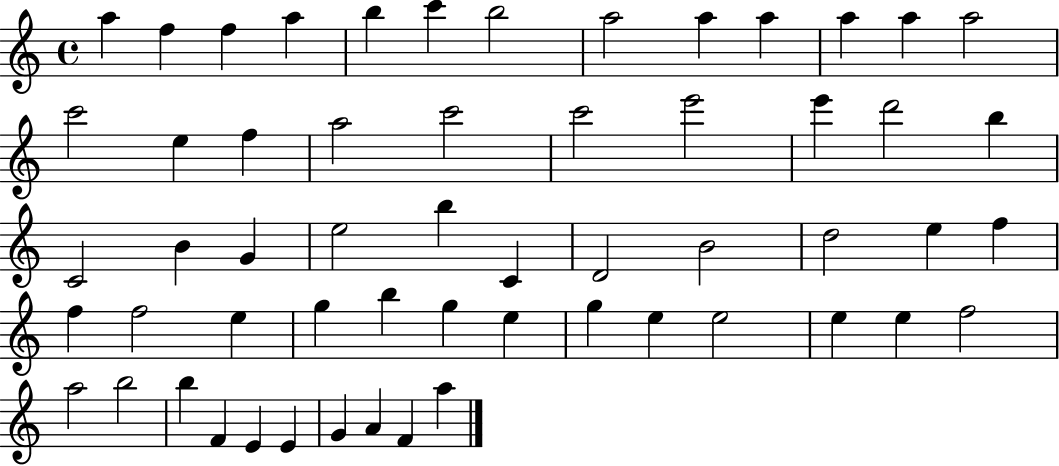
{
  \clef treble
  \time 4/4
  \defaultTimeSignature
  \key c \major
  a''4 f''4 f''4 a''4 | b''4 c'''4 b''2 | a''2 a''4 a''4 | a''4 a''4 a''2 | \break c'''2 e''4 f''4 | a''2 c'''2 | c'''2 e'''2 | e'''4 d'''2 b''4 | \break c'2 b'4 g'4 | e''2 b''4 c'4 | d'2 b'2 | d''2 e''4 f''4 | \break f''4 f''2 e''4 | g''4 b''4 g''4 e''4 | g''4 e''4 e''2 | e''4 e''4 f''2 | \break a''2 b''2 | b''4 f'4 e'4 e'4 | g'4 a'4 f'4 a''4 | \bar "|."
}